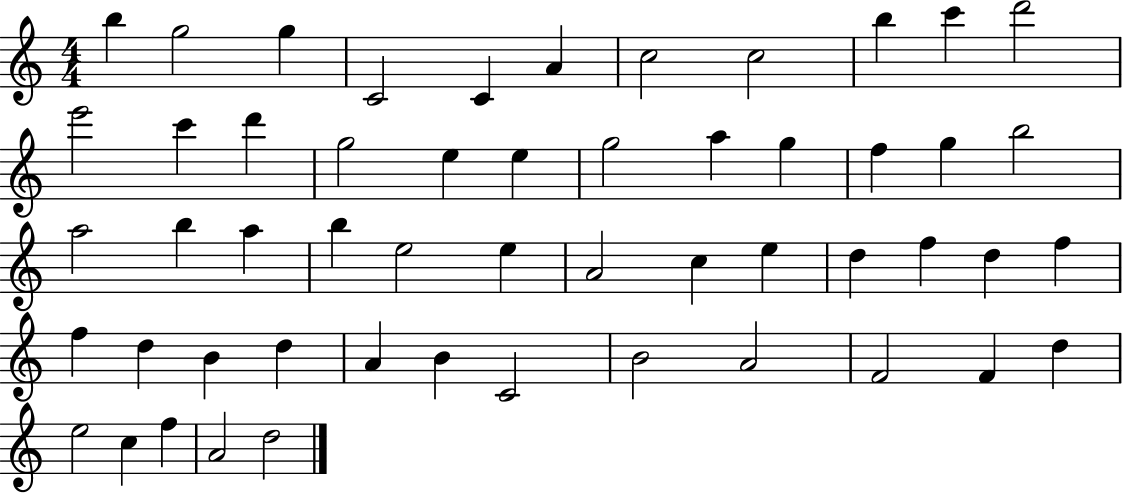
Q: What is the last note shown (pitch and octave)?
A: D5